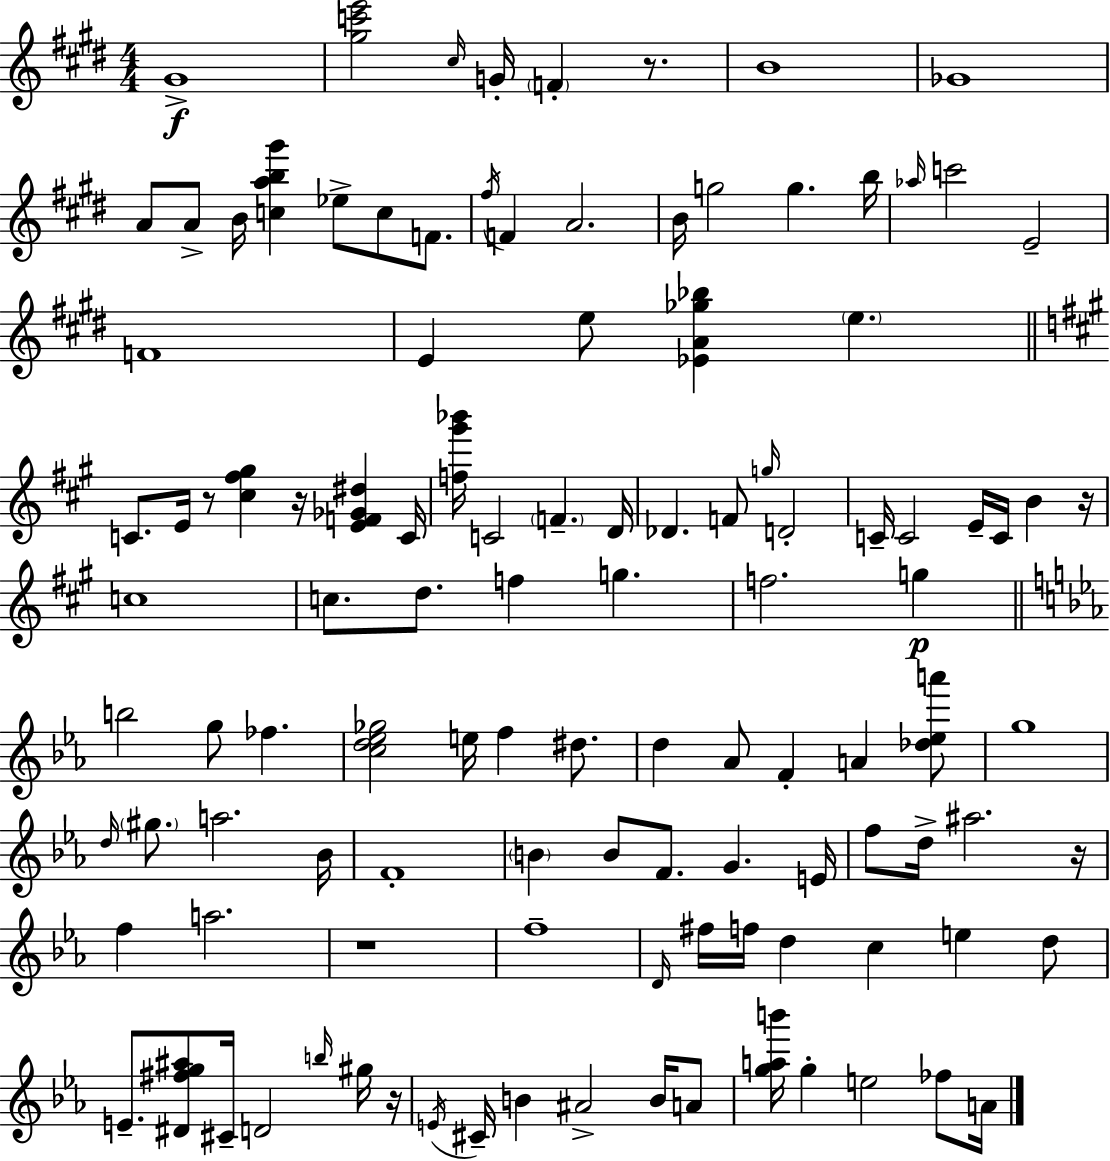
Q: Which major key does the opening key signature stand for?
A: E major